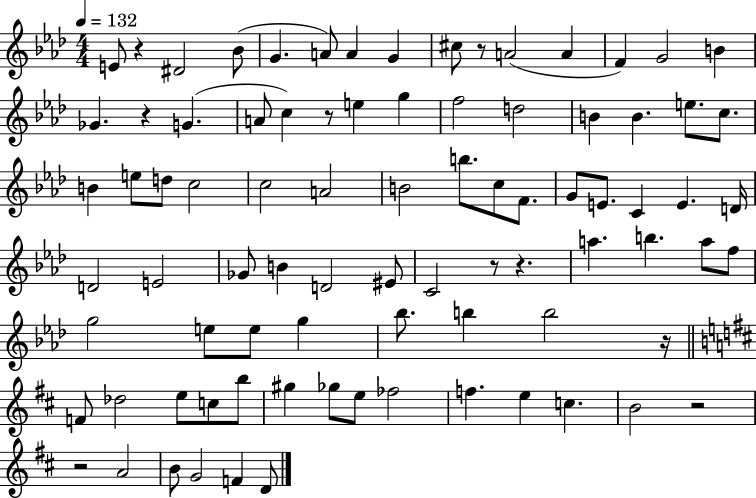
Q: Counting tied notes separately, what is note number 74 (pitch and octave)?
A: G4